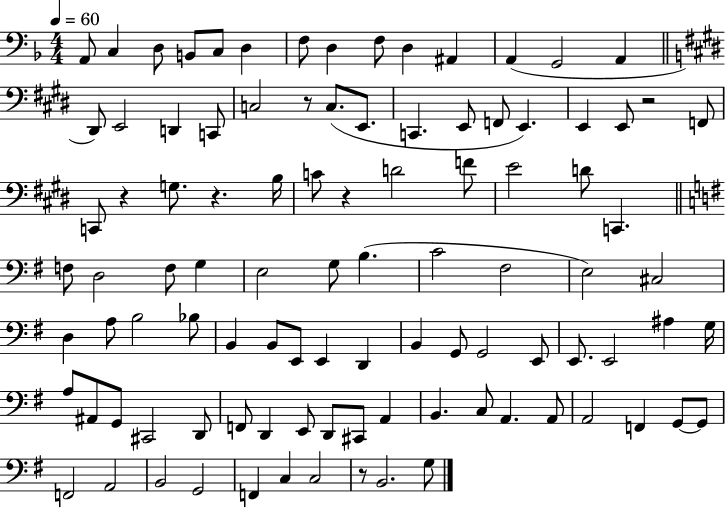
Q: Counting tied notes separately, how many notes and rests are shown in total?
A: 99